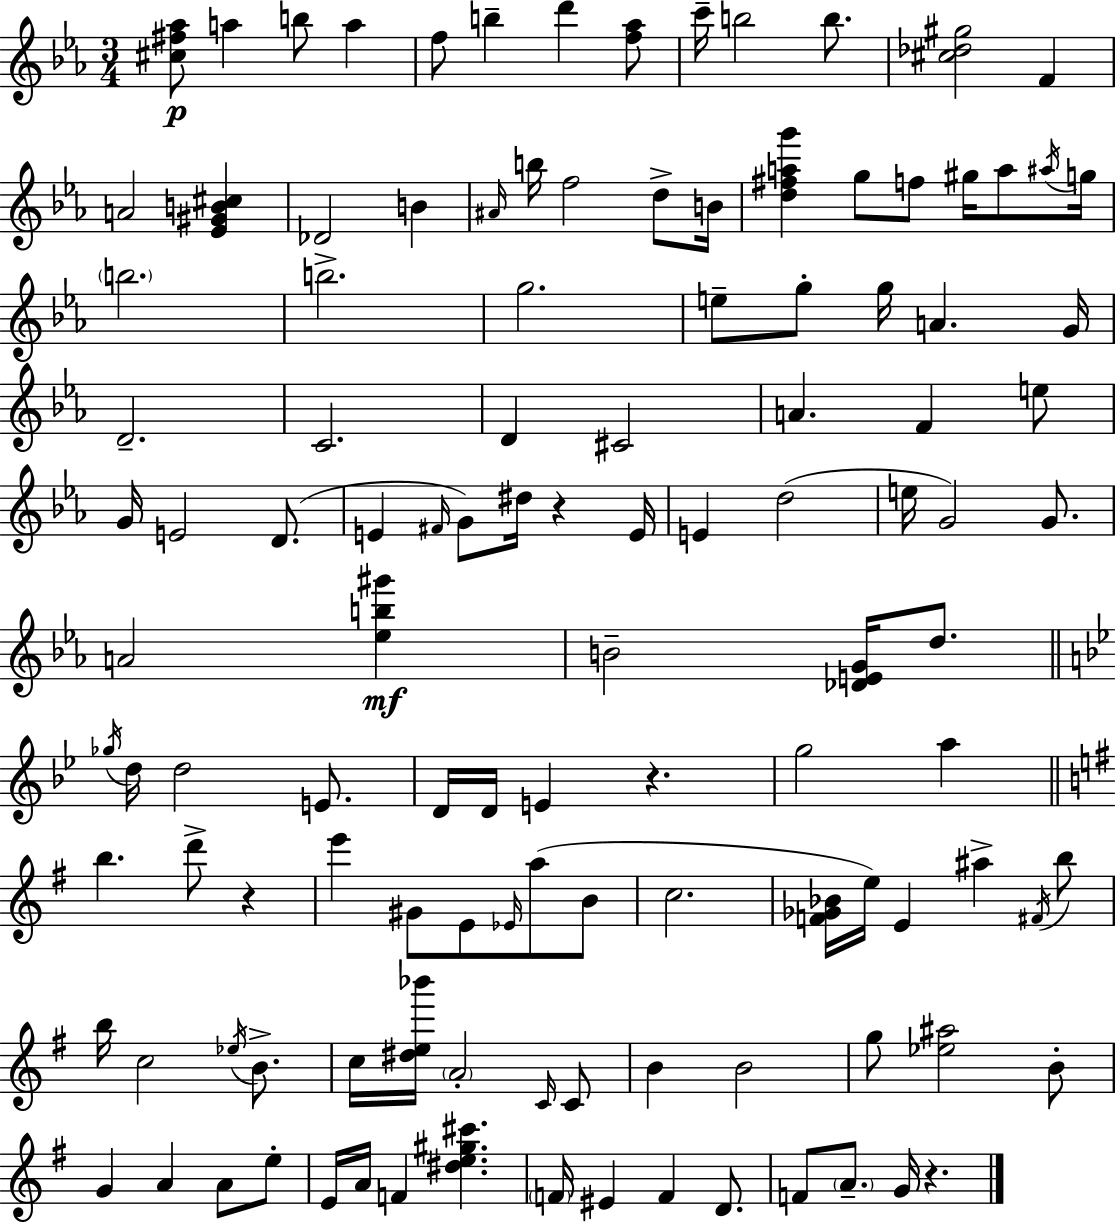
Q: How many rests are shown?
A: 4